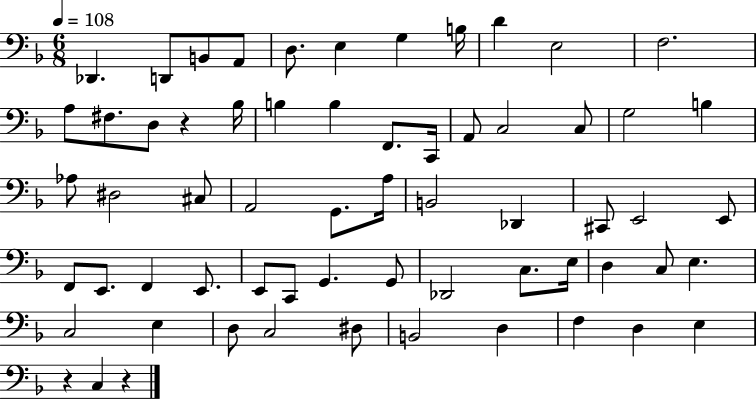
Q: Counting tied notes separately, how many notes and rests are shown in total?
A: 63